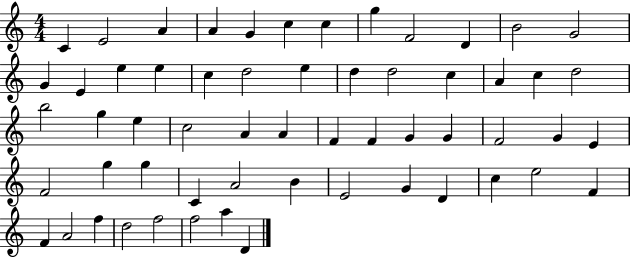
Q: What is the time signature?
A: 4/4